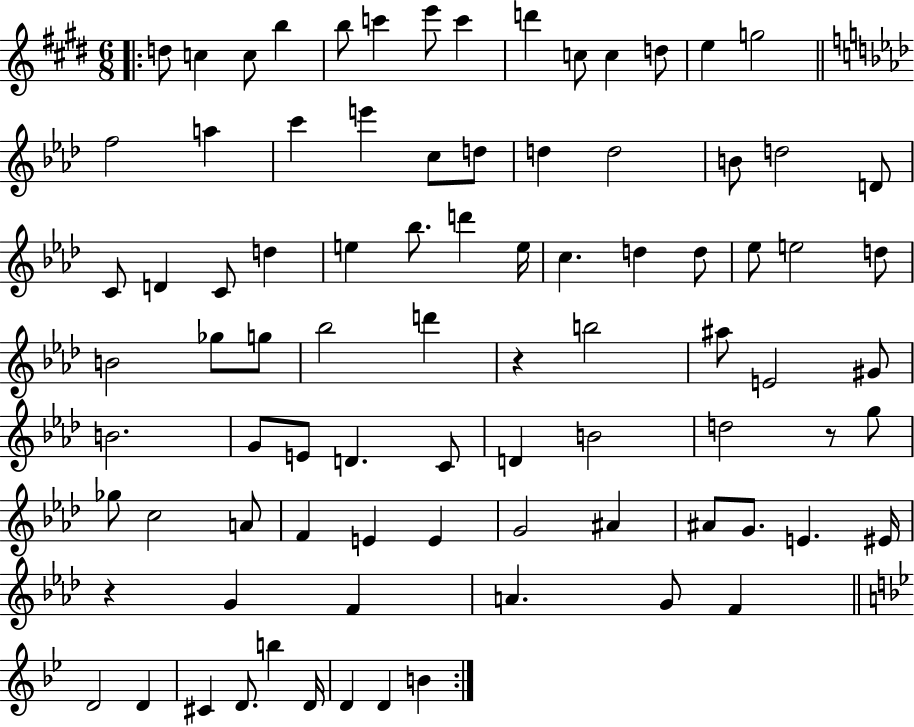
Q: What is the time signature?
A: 6/8